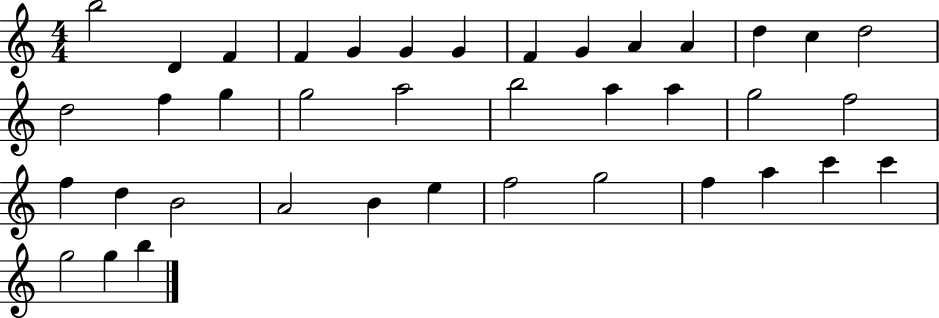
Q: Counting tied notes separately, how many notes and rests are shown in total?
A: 39